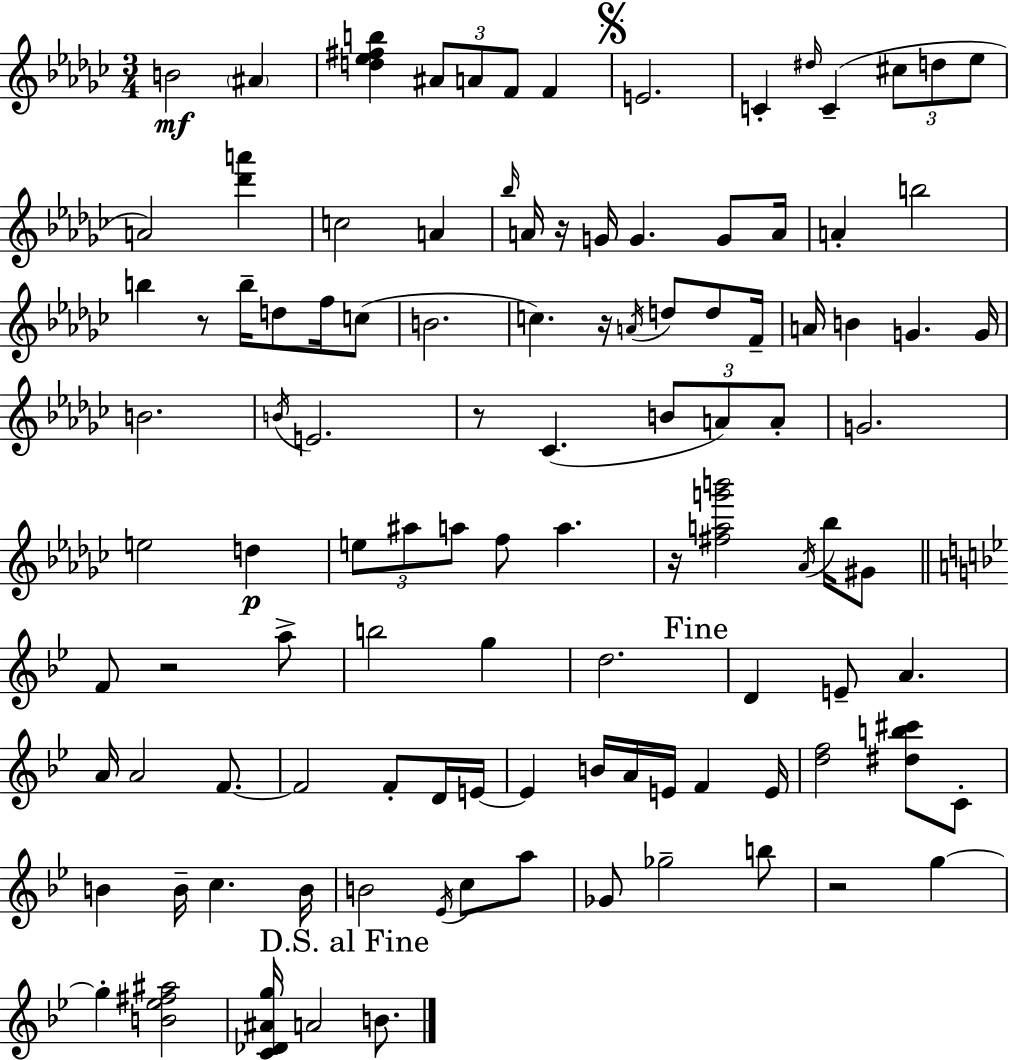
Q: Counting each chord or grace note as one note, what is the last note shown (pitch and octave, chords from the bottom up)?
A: B4